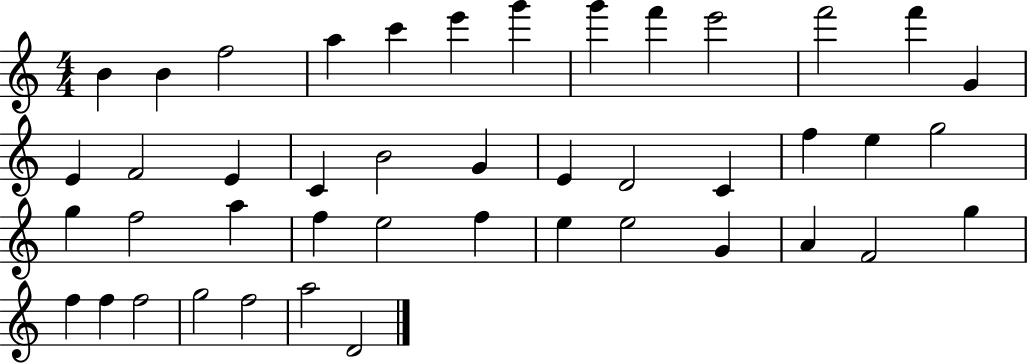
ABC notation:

X:1
T:
M:4/4
L:1/8
K:C
B2 B2 f4 | a2 c'2 e'2 g'2 | g'2 f'2 e'4 | f'4 f'2 G2 |
E2 F4 E2 | C2 B4 G2 | E2 D4 C2 | f2 e2 g4 |
g2 f4 a2 | f2 e4 f2 | e2 e4 G2 | A2 F4 g2 |
f2 f2 f4 | g4 f4 | a4 D4 |]